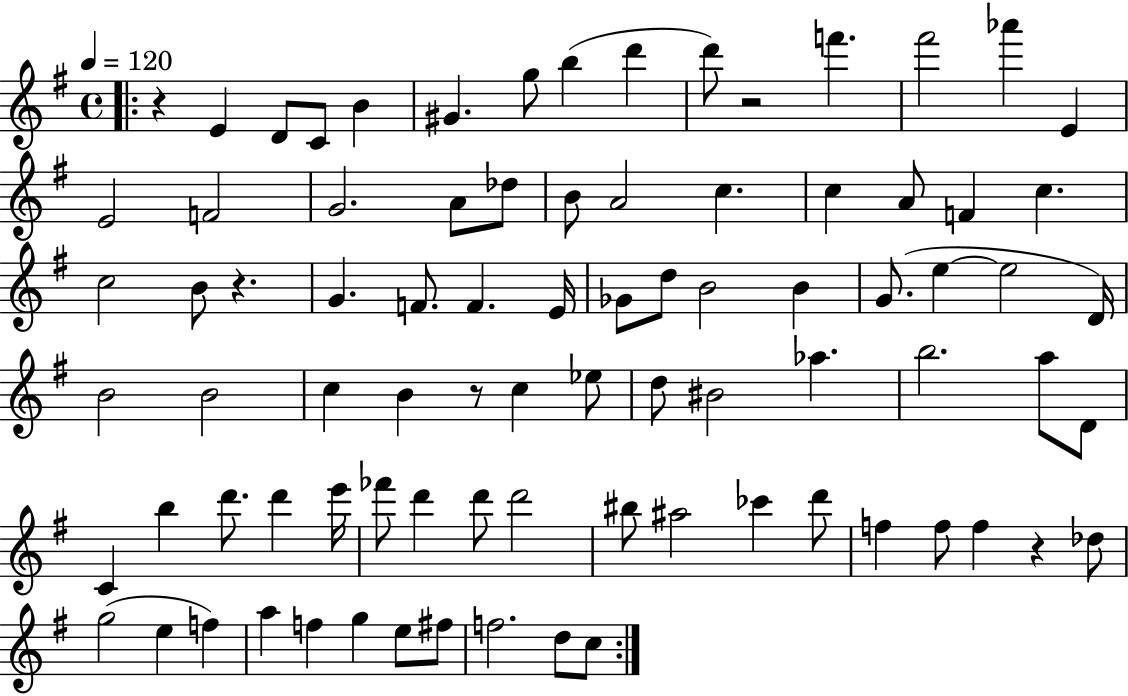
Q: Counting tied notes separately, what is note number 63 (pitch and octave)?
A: Cb6